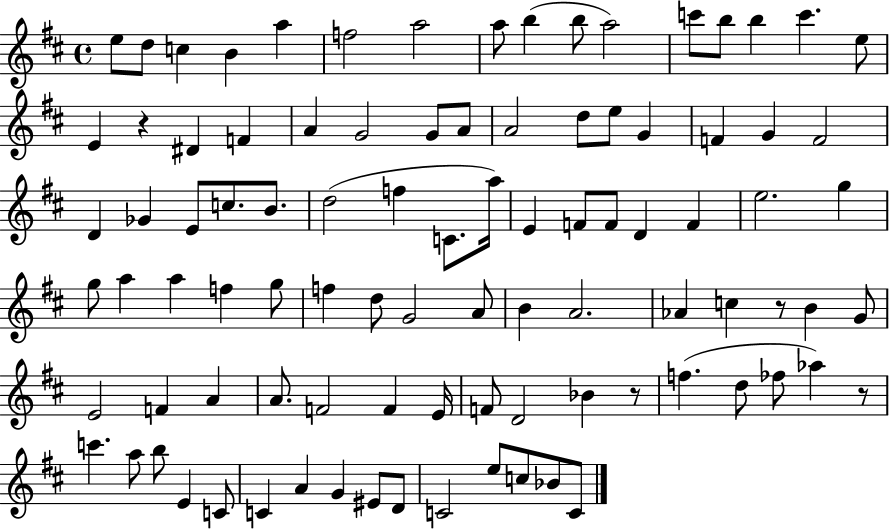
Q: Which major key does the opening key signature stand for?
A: D major